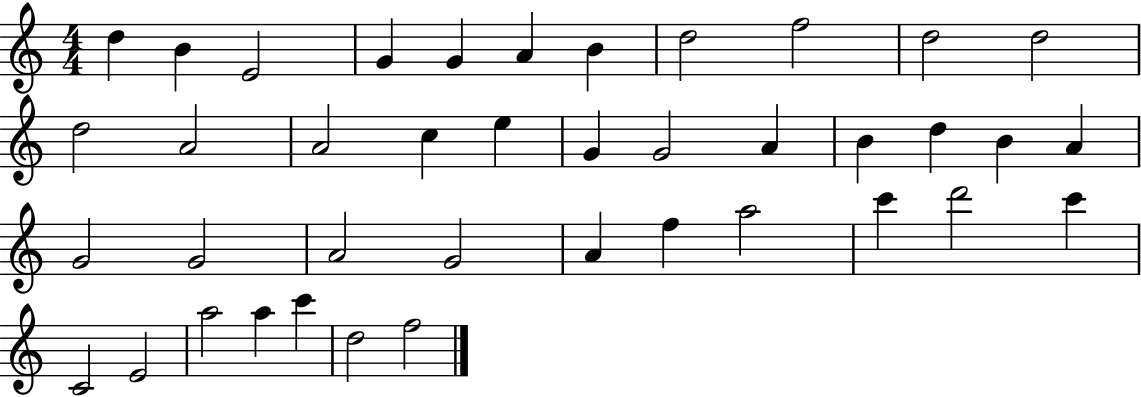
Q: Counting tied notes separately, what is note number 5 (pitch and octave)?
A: G4